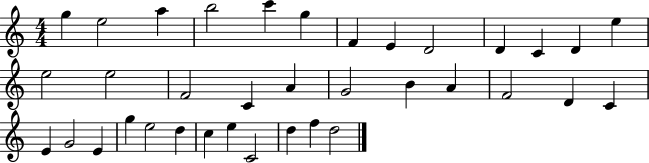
G5/q E5/h A5/q B5/h C6/q G5/q F4/q E4/q D4/h D4/q C4/q D4/q E5/q E5/h E5/h F4/h C4/q A4/q G4/h B4/q A4/q F4/h D4/q C4/q E4/q G4/h E4/q G5/q E5/h D5/q C5/q E5/q C4/h D5/q F5/q D5/h